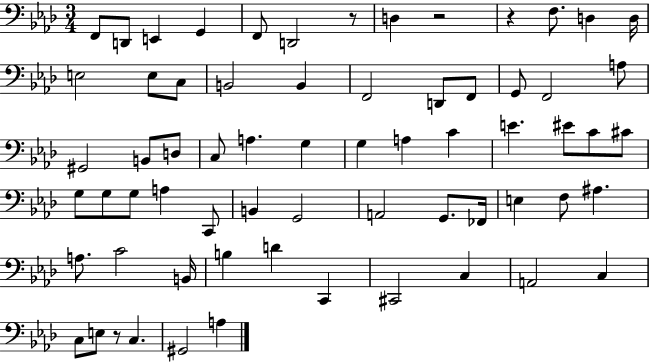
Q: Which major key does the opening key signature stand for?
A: Ab major